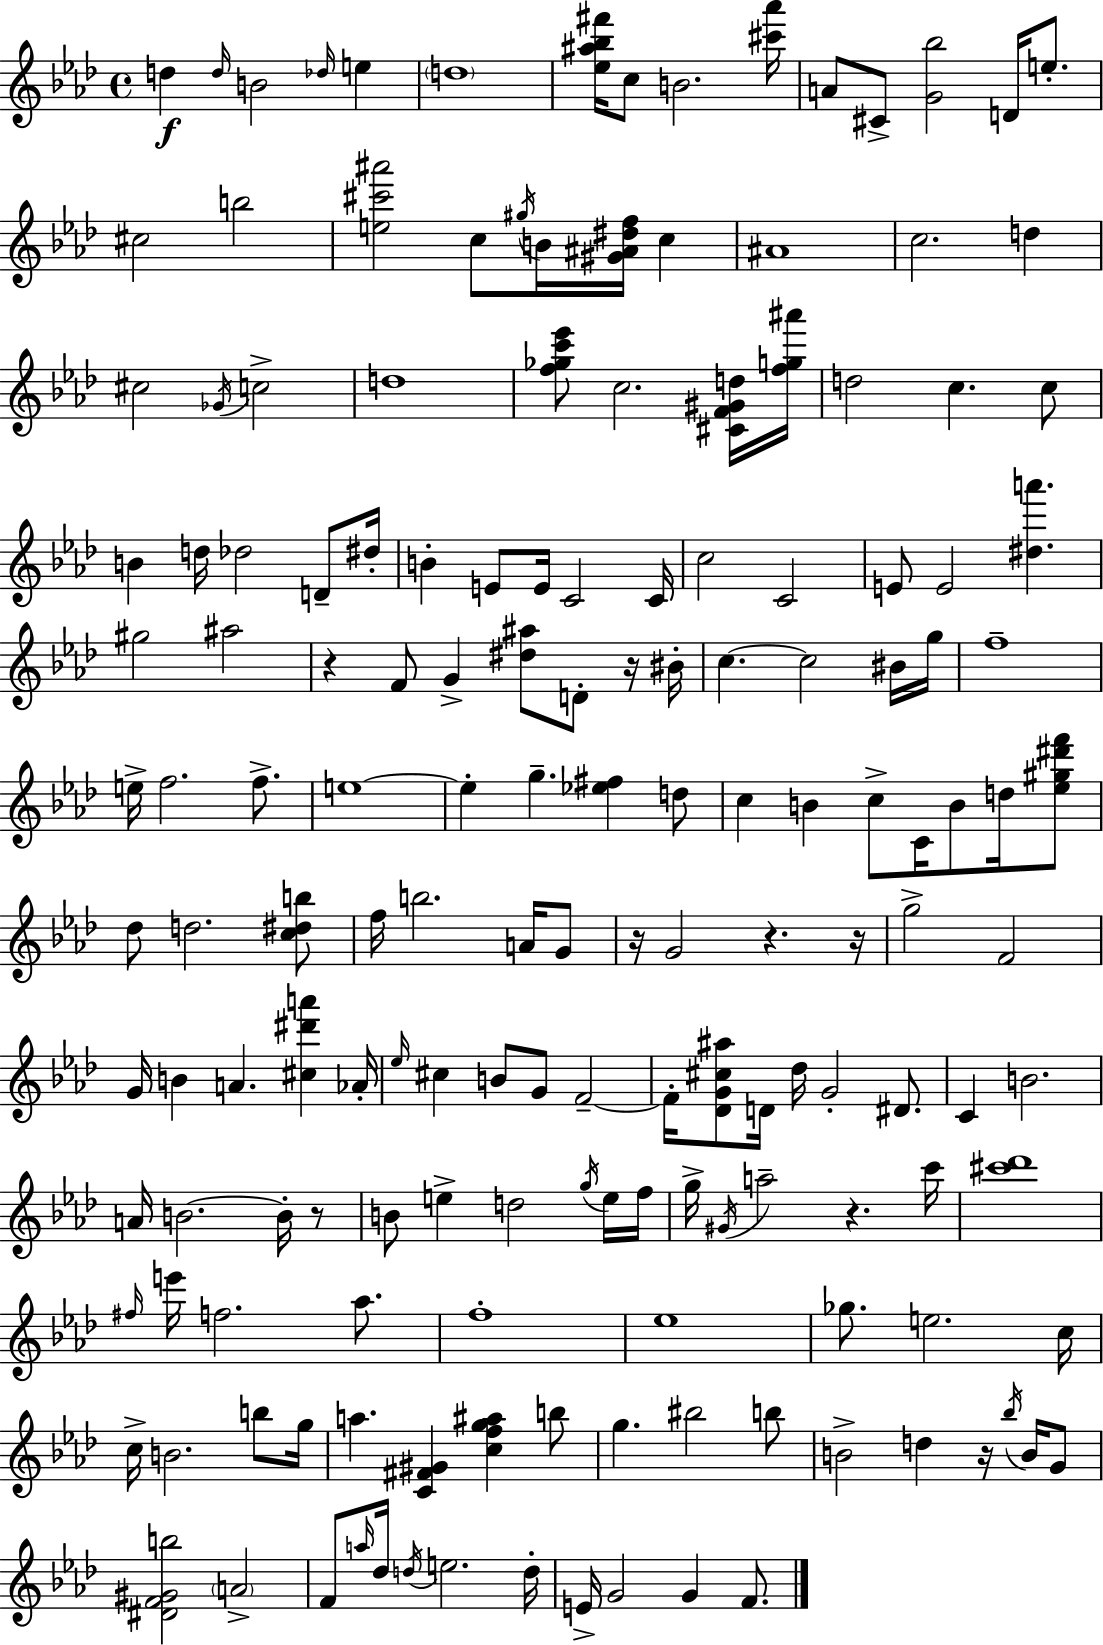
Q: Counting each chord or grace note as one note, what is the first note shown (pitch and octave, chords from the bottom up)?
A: D5